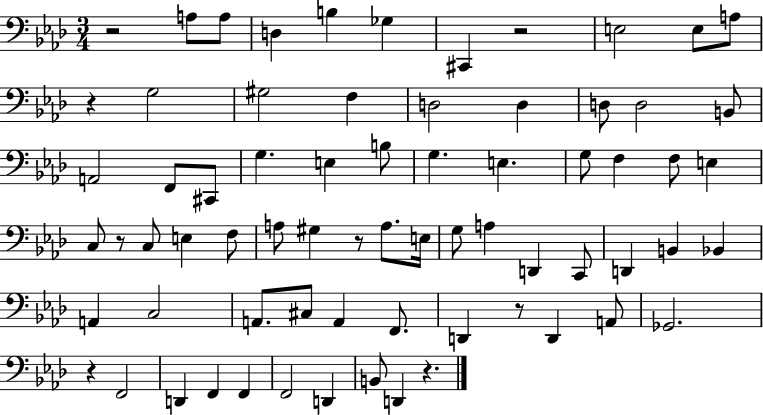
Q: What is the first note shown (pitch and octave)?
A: A3